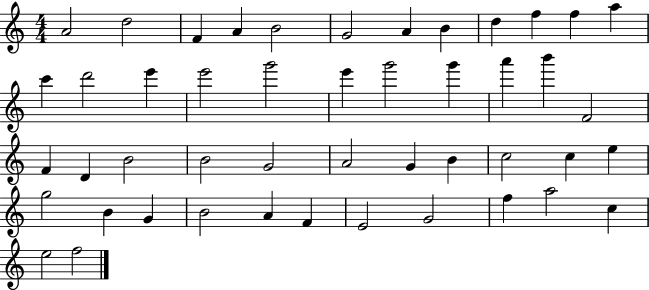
X:1
T:
M:4/4
L:1/8
K:C
A4 d4 | F2 A2 B4 | G4 A2 B2 | d2 f2 f2 a2 |
c'2 d'4 e'2 | e'4 g'4 | e'2 g'4 g'2 | a'2 b'2 F4 |
F2 D2 B4 | B4 G4 | A4 G2 B2 | c4 c2 e2 |
g4 B2 G2 | B4 A2 F2 | E4 G4 | f2 a4 c2 |
e4 f4 |]